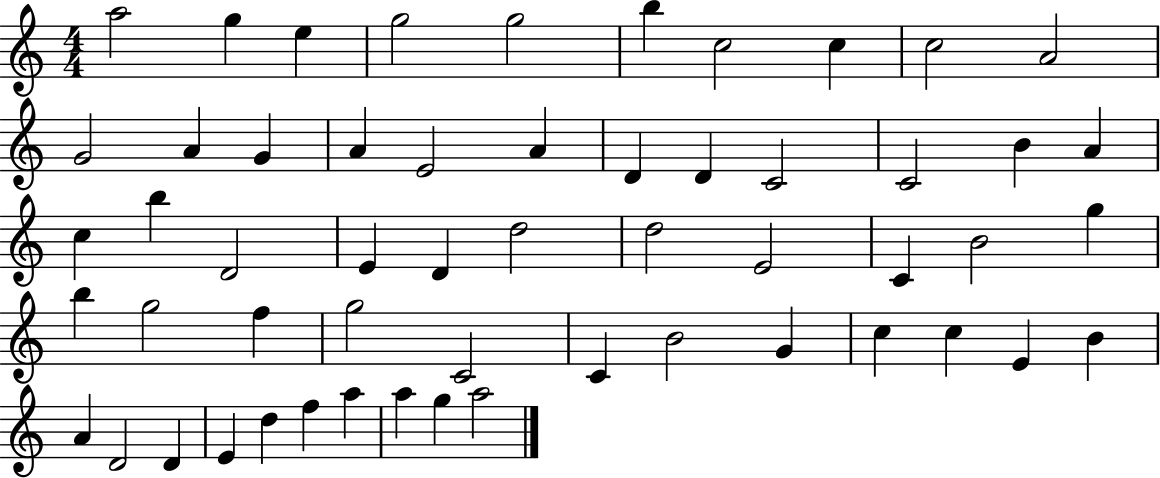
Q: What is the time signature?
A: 4/4